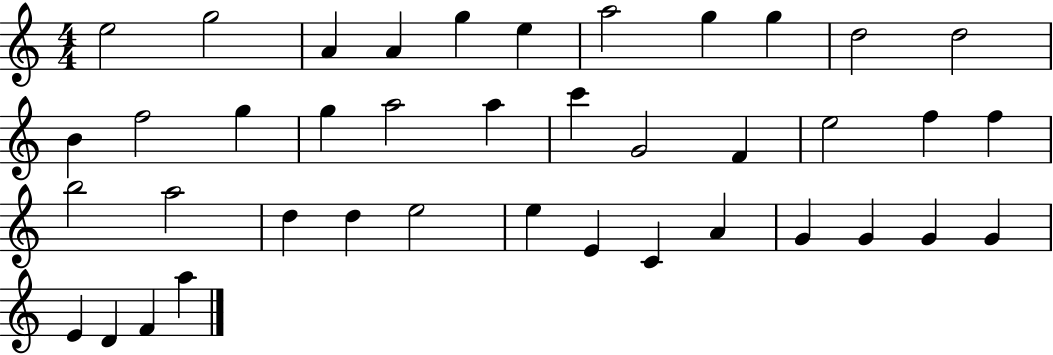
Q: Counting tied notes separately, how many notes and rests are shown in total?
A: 40